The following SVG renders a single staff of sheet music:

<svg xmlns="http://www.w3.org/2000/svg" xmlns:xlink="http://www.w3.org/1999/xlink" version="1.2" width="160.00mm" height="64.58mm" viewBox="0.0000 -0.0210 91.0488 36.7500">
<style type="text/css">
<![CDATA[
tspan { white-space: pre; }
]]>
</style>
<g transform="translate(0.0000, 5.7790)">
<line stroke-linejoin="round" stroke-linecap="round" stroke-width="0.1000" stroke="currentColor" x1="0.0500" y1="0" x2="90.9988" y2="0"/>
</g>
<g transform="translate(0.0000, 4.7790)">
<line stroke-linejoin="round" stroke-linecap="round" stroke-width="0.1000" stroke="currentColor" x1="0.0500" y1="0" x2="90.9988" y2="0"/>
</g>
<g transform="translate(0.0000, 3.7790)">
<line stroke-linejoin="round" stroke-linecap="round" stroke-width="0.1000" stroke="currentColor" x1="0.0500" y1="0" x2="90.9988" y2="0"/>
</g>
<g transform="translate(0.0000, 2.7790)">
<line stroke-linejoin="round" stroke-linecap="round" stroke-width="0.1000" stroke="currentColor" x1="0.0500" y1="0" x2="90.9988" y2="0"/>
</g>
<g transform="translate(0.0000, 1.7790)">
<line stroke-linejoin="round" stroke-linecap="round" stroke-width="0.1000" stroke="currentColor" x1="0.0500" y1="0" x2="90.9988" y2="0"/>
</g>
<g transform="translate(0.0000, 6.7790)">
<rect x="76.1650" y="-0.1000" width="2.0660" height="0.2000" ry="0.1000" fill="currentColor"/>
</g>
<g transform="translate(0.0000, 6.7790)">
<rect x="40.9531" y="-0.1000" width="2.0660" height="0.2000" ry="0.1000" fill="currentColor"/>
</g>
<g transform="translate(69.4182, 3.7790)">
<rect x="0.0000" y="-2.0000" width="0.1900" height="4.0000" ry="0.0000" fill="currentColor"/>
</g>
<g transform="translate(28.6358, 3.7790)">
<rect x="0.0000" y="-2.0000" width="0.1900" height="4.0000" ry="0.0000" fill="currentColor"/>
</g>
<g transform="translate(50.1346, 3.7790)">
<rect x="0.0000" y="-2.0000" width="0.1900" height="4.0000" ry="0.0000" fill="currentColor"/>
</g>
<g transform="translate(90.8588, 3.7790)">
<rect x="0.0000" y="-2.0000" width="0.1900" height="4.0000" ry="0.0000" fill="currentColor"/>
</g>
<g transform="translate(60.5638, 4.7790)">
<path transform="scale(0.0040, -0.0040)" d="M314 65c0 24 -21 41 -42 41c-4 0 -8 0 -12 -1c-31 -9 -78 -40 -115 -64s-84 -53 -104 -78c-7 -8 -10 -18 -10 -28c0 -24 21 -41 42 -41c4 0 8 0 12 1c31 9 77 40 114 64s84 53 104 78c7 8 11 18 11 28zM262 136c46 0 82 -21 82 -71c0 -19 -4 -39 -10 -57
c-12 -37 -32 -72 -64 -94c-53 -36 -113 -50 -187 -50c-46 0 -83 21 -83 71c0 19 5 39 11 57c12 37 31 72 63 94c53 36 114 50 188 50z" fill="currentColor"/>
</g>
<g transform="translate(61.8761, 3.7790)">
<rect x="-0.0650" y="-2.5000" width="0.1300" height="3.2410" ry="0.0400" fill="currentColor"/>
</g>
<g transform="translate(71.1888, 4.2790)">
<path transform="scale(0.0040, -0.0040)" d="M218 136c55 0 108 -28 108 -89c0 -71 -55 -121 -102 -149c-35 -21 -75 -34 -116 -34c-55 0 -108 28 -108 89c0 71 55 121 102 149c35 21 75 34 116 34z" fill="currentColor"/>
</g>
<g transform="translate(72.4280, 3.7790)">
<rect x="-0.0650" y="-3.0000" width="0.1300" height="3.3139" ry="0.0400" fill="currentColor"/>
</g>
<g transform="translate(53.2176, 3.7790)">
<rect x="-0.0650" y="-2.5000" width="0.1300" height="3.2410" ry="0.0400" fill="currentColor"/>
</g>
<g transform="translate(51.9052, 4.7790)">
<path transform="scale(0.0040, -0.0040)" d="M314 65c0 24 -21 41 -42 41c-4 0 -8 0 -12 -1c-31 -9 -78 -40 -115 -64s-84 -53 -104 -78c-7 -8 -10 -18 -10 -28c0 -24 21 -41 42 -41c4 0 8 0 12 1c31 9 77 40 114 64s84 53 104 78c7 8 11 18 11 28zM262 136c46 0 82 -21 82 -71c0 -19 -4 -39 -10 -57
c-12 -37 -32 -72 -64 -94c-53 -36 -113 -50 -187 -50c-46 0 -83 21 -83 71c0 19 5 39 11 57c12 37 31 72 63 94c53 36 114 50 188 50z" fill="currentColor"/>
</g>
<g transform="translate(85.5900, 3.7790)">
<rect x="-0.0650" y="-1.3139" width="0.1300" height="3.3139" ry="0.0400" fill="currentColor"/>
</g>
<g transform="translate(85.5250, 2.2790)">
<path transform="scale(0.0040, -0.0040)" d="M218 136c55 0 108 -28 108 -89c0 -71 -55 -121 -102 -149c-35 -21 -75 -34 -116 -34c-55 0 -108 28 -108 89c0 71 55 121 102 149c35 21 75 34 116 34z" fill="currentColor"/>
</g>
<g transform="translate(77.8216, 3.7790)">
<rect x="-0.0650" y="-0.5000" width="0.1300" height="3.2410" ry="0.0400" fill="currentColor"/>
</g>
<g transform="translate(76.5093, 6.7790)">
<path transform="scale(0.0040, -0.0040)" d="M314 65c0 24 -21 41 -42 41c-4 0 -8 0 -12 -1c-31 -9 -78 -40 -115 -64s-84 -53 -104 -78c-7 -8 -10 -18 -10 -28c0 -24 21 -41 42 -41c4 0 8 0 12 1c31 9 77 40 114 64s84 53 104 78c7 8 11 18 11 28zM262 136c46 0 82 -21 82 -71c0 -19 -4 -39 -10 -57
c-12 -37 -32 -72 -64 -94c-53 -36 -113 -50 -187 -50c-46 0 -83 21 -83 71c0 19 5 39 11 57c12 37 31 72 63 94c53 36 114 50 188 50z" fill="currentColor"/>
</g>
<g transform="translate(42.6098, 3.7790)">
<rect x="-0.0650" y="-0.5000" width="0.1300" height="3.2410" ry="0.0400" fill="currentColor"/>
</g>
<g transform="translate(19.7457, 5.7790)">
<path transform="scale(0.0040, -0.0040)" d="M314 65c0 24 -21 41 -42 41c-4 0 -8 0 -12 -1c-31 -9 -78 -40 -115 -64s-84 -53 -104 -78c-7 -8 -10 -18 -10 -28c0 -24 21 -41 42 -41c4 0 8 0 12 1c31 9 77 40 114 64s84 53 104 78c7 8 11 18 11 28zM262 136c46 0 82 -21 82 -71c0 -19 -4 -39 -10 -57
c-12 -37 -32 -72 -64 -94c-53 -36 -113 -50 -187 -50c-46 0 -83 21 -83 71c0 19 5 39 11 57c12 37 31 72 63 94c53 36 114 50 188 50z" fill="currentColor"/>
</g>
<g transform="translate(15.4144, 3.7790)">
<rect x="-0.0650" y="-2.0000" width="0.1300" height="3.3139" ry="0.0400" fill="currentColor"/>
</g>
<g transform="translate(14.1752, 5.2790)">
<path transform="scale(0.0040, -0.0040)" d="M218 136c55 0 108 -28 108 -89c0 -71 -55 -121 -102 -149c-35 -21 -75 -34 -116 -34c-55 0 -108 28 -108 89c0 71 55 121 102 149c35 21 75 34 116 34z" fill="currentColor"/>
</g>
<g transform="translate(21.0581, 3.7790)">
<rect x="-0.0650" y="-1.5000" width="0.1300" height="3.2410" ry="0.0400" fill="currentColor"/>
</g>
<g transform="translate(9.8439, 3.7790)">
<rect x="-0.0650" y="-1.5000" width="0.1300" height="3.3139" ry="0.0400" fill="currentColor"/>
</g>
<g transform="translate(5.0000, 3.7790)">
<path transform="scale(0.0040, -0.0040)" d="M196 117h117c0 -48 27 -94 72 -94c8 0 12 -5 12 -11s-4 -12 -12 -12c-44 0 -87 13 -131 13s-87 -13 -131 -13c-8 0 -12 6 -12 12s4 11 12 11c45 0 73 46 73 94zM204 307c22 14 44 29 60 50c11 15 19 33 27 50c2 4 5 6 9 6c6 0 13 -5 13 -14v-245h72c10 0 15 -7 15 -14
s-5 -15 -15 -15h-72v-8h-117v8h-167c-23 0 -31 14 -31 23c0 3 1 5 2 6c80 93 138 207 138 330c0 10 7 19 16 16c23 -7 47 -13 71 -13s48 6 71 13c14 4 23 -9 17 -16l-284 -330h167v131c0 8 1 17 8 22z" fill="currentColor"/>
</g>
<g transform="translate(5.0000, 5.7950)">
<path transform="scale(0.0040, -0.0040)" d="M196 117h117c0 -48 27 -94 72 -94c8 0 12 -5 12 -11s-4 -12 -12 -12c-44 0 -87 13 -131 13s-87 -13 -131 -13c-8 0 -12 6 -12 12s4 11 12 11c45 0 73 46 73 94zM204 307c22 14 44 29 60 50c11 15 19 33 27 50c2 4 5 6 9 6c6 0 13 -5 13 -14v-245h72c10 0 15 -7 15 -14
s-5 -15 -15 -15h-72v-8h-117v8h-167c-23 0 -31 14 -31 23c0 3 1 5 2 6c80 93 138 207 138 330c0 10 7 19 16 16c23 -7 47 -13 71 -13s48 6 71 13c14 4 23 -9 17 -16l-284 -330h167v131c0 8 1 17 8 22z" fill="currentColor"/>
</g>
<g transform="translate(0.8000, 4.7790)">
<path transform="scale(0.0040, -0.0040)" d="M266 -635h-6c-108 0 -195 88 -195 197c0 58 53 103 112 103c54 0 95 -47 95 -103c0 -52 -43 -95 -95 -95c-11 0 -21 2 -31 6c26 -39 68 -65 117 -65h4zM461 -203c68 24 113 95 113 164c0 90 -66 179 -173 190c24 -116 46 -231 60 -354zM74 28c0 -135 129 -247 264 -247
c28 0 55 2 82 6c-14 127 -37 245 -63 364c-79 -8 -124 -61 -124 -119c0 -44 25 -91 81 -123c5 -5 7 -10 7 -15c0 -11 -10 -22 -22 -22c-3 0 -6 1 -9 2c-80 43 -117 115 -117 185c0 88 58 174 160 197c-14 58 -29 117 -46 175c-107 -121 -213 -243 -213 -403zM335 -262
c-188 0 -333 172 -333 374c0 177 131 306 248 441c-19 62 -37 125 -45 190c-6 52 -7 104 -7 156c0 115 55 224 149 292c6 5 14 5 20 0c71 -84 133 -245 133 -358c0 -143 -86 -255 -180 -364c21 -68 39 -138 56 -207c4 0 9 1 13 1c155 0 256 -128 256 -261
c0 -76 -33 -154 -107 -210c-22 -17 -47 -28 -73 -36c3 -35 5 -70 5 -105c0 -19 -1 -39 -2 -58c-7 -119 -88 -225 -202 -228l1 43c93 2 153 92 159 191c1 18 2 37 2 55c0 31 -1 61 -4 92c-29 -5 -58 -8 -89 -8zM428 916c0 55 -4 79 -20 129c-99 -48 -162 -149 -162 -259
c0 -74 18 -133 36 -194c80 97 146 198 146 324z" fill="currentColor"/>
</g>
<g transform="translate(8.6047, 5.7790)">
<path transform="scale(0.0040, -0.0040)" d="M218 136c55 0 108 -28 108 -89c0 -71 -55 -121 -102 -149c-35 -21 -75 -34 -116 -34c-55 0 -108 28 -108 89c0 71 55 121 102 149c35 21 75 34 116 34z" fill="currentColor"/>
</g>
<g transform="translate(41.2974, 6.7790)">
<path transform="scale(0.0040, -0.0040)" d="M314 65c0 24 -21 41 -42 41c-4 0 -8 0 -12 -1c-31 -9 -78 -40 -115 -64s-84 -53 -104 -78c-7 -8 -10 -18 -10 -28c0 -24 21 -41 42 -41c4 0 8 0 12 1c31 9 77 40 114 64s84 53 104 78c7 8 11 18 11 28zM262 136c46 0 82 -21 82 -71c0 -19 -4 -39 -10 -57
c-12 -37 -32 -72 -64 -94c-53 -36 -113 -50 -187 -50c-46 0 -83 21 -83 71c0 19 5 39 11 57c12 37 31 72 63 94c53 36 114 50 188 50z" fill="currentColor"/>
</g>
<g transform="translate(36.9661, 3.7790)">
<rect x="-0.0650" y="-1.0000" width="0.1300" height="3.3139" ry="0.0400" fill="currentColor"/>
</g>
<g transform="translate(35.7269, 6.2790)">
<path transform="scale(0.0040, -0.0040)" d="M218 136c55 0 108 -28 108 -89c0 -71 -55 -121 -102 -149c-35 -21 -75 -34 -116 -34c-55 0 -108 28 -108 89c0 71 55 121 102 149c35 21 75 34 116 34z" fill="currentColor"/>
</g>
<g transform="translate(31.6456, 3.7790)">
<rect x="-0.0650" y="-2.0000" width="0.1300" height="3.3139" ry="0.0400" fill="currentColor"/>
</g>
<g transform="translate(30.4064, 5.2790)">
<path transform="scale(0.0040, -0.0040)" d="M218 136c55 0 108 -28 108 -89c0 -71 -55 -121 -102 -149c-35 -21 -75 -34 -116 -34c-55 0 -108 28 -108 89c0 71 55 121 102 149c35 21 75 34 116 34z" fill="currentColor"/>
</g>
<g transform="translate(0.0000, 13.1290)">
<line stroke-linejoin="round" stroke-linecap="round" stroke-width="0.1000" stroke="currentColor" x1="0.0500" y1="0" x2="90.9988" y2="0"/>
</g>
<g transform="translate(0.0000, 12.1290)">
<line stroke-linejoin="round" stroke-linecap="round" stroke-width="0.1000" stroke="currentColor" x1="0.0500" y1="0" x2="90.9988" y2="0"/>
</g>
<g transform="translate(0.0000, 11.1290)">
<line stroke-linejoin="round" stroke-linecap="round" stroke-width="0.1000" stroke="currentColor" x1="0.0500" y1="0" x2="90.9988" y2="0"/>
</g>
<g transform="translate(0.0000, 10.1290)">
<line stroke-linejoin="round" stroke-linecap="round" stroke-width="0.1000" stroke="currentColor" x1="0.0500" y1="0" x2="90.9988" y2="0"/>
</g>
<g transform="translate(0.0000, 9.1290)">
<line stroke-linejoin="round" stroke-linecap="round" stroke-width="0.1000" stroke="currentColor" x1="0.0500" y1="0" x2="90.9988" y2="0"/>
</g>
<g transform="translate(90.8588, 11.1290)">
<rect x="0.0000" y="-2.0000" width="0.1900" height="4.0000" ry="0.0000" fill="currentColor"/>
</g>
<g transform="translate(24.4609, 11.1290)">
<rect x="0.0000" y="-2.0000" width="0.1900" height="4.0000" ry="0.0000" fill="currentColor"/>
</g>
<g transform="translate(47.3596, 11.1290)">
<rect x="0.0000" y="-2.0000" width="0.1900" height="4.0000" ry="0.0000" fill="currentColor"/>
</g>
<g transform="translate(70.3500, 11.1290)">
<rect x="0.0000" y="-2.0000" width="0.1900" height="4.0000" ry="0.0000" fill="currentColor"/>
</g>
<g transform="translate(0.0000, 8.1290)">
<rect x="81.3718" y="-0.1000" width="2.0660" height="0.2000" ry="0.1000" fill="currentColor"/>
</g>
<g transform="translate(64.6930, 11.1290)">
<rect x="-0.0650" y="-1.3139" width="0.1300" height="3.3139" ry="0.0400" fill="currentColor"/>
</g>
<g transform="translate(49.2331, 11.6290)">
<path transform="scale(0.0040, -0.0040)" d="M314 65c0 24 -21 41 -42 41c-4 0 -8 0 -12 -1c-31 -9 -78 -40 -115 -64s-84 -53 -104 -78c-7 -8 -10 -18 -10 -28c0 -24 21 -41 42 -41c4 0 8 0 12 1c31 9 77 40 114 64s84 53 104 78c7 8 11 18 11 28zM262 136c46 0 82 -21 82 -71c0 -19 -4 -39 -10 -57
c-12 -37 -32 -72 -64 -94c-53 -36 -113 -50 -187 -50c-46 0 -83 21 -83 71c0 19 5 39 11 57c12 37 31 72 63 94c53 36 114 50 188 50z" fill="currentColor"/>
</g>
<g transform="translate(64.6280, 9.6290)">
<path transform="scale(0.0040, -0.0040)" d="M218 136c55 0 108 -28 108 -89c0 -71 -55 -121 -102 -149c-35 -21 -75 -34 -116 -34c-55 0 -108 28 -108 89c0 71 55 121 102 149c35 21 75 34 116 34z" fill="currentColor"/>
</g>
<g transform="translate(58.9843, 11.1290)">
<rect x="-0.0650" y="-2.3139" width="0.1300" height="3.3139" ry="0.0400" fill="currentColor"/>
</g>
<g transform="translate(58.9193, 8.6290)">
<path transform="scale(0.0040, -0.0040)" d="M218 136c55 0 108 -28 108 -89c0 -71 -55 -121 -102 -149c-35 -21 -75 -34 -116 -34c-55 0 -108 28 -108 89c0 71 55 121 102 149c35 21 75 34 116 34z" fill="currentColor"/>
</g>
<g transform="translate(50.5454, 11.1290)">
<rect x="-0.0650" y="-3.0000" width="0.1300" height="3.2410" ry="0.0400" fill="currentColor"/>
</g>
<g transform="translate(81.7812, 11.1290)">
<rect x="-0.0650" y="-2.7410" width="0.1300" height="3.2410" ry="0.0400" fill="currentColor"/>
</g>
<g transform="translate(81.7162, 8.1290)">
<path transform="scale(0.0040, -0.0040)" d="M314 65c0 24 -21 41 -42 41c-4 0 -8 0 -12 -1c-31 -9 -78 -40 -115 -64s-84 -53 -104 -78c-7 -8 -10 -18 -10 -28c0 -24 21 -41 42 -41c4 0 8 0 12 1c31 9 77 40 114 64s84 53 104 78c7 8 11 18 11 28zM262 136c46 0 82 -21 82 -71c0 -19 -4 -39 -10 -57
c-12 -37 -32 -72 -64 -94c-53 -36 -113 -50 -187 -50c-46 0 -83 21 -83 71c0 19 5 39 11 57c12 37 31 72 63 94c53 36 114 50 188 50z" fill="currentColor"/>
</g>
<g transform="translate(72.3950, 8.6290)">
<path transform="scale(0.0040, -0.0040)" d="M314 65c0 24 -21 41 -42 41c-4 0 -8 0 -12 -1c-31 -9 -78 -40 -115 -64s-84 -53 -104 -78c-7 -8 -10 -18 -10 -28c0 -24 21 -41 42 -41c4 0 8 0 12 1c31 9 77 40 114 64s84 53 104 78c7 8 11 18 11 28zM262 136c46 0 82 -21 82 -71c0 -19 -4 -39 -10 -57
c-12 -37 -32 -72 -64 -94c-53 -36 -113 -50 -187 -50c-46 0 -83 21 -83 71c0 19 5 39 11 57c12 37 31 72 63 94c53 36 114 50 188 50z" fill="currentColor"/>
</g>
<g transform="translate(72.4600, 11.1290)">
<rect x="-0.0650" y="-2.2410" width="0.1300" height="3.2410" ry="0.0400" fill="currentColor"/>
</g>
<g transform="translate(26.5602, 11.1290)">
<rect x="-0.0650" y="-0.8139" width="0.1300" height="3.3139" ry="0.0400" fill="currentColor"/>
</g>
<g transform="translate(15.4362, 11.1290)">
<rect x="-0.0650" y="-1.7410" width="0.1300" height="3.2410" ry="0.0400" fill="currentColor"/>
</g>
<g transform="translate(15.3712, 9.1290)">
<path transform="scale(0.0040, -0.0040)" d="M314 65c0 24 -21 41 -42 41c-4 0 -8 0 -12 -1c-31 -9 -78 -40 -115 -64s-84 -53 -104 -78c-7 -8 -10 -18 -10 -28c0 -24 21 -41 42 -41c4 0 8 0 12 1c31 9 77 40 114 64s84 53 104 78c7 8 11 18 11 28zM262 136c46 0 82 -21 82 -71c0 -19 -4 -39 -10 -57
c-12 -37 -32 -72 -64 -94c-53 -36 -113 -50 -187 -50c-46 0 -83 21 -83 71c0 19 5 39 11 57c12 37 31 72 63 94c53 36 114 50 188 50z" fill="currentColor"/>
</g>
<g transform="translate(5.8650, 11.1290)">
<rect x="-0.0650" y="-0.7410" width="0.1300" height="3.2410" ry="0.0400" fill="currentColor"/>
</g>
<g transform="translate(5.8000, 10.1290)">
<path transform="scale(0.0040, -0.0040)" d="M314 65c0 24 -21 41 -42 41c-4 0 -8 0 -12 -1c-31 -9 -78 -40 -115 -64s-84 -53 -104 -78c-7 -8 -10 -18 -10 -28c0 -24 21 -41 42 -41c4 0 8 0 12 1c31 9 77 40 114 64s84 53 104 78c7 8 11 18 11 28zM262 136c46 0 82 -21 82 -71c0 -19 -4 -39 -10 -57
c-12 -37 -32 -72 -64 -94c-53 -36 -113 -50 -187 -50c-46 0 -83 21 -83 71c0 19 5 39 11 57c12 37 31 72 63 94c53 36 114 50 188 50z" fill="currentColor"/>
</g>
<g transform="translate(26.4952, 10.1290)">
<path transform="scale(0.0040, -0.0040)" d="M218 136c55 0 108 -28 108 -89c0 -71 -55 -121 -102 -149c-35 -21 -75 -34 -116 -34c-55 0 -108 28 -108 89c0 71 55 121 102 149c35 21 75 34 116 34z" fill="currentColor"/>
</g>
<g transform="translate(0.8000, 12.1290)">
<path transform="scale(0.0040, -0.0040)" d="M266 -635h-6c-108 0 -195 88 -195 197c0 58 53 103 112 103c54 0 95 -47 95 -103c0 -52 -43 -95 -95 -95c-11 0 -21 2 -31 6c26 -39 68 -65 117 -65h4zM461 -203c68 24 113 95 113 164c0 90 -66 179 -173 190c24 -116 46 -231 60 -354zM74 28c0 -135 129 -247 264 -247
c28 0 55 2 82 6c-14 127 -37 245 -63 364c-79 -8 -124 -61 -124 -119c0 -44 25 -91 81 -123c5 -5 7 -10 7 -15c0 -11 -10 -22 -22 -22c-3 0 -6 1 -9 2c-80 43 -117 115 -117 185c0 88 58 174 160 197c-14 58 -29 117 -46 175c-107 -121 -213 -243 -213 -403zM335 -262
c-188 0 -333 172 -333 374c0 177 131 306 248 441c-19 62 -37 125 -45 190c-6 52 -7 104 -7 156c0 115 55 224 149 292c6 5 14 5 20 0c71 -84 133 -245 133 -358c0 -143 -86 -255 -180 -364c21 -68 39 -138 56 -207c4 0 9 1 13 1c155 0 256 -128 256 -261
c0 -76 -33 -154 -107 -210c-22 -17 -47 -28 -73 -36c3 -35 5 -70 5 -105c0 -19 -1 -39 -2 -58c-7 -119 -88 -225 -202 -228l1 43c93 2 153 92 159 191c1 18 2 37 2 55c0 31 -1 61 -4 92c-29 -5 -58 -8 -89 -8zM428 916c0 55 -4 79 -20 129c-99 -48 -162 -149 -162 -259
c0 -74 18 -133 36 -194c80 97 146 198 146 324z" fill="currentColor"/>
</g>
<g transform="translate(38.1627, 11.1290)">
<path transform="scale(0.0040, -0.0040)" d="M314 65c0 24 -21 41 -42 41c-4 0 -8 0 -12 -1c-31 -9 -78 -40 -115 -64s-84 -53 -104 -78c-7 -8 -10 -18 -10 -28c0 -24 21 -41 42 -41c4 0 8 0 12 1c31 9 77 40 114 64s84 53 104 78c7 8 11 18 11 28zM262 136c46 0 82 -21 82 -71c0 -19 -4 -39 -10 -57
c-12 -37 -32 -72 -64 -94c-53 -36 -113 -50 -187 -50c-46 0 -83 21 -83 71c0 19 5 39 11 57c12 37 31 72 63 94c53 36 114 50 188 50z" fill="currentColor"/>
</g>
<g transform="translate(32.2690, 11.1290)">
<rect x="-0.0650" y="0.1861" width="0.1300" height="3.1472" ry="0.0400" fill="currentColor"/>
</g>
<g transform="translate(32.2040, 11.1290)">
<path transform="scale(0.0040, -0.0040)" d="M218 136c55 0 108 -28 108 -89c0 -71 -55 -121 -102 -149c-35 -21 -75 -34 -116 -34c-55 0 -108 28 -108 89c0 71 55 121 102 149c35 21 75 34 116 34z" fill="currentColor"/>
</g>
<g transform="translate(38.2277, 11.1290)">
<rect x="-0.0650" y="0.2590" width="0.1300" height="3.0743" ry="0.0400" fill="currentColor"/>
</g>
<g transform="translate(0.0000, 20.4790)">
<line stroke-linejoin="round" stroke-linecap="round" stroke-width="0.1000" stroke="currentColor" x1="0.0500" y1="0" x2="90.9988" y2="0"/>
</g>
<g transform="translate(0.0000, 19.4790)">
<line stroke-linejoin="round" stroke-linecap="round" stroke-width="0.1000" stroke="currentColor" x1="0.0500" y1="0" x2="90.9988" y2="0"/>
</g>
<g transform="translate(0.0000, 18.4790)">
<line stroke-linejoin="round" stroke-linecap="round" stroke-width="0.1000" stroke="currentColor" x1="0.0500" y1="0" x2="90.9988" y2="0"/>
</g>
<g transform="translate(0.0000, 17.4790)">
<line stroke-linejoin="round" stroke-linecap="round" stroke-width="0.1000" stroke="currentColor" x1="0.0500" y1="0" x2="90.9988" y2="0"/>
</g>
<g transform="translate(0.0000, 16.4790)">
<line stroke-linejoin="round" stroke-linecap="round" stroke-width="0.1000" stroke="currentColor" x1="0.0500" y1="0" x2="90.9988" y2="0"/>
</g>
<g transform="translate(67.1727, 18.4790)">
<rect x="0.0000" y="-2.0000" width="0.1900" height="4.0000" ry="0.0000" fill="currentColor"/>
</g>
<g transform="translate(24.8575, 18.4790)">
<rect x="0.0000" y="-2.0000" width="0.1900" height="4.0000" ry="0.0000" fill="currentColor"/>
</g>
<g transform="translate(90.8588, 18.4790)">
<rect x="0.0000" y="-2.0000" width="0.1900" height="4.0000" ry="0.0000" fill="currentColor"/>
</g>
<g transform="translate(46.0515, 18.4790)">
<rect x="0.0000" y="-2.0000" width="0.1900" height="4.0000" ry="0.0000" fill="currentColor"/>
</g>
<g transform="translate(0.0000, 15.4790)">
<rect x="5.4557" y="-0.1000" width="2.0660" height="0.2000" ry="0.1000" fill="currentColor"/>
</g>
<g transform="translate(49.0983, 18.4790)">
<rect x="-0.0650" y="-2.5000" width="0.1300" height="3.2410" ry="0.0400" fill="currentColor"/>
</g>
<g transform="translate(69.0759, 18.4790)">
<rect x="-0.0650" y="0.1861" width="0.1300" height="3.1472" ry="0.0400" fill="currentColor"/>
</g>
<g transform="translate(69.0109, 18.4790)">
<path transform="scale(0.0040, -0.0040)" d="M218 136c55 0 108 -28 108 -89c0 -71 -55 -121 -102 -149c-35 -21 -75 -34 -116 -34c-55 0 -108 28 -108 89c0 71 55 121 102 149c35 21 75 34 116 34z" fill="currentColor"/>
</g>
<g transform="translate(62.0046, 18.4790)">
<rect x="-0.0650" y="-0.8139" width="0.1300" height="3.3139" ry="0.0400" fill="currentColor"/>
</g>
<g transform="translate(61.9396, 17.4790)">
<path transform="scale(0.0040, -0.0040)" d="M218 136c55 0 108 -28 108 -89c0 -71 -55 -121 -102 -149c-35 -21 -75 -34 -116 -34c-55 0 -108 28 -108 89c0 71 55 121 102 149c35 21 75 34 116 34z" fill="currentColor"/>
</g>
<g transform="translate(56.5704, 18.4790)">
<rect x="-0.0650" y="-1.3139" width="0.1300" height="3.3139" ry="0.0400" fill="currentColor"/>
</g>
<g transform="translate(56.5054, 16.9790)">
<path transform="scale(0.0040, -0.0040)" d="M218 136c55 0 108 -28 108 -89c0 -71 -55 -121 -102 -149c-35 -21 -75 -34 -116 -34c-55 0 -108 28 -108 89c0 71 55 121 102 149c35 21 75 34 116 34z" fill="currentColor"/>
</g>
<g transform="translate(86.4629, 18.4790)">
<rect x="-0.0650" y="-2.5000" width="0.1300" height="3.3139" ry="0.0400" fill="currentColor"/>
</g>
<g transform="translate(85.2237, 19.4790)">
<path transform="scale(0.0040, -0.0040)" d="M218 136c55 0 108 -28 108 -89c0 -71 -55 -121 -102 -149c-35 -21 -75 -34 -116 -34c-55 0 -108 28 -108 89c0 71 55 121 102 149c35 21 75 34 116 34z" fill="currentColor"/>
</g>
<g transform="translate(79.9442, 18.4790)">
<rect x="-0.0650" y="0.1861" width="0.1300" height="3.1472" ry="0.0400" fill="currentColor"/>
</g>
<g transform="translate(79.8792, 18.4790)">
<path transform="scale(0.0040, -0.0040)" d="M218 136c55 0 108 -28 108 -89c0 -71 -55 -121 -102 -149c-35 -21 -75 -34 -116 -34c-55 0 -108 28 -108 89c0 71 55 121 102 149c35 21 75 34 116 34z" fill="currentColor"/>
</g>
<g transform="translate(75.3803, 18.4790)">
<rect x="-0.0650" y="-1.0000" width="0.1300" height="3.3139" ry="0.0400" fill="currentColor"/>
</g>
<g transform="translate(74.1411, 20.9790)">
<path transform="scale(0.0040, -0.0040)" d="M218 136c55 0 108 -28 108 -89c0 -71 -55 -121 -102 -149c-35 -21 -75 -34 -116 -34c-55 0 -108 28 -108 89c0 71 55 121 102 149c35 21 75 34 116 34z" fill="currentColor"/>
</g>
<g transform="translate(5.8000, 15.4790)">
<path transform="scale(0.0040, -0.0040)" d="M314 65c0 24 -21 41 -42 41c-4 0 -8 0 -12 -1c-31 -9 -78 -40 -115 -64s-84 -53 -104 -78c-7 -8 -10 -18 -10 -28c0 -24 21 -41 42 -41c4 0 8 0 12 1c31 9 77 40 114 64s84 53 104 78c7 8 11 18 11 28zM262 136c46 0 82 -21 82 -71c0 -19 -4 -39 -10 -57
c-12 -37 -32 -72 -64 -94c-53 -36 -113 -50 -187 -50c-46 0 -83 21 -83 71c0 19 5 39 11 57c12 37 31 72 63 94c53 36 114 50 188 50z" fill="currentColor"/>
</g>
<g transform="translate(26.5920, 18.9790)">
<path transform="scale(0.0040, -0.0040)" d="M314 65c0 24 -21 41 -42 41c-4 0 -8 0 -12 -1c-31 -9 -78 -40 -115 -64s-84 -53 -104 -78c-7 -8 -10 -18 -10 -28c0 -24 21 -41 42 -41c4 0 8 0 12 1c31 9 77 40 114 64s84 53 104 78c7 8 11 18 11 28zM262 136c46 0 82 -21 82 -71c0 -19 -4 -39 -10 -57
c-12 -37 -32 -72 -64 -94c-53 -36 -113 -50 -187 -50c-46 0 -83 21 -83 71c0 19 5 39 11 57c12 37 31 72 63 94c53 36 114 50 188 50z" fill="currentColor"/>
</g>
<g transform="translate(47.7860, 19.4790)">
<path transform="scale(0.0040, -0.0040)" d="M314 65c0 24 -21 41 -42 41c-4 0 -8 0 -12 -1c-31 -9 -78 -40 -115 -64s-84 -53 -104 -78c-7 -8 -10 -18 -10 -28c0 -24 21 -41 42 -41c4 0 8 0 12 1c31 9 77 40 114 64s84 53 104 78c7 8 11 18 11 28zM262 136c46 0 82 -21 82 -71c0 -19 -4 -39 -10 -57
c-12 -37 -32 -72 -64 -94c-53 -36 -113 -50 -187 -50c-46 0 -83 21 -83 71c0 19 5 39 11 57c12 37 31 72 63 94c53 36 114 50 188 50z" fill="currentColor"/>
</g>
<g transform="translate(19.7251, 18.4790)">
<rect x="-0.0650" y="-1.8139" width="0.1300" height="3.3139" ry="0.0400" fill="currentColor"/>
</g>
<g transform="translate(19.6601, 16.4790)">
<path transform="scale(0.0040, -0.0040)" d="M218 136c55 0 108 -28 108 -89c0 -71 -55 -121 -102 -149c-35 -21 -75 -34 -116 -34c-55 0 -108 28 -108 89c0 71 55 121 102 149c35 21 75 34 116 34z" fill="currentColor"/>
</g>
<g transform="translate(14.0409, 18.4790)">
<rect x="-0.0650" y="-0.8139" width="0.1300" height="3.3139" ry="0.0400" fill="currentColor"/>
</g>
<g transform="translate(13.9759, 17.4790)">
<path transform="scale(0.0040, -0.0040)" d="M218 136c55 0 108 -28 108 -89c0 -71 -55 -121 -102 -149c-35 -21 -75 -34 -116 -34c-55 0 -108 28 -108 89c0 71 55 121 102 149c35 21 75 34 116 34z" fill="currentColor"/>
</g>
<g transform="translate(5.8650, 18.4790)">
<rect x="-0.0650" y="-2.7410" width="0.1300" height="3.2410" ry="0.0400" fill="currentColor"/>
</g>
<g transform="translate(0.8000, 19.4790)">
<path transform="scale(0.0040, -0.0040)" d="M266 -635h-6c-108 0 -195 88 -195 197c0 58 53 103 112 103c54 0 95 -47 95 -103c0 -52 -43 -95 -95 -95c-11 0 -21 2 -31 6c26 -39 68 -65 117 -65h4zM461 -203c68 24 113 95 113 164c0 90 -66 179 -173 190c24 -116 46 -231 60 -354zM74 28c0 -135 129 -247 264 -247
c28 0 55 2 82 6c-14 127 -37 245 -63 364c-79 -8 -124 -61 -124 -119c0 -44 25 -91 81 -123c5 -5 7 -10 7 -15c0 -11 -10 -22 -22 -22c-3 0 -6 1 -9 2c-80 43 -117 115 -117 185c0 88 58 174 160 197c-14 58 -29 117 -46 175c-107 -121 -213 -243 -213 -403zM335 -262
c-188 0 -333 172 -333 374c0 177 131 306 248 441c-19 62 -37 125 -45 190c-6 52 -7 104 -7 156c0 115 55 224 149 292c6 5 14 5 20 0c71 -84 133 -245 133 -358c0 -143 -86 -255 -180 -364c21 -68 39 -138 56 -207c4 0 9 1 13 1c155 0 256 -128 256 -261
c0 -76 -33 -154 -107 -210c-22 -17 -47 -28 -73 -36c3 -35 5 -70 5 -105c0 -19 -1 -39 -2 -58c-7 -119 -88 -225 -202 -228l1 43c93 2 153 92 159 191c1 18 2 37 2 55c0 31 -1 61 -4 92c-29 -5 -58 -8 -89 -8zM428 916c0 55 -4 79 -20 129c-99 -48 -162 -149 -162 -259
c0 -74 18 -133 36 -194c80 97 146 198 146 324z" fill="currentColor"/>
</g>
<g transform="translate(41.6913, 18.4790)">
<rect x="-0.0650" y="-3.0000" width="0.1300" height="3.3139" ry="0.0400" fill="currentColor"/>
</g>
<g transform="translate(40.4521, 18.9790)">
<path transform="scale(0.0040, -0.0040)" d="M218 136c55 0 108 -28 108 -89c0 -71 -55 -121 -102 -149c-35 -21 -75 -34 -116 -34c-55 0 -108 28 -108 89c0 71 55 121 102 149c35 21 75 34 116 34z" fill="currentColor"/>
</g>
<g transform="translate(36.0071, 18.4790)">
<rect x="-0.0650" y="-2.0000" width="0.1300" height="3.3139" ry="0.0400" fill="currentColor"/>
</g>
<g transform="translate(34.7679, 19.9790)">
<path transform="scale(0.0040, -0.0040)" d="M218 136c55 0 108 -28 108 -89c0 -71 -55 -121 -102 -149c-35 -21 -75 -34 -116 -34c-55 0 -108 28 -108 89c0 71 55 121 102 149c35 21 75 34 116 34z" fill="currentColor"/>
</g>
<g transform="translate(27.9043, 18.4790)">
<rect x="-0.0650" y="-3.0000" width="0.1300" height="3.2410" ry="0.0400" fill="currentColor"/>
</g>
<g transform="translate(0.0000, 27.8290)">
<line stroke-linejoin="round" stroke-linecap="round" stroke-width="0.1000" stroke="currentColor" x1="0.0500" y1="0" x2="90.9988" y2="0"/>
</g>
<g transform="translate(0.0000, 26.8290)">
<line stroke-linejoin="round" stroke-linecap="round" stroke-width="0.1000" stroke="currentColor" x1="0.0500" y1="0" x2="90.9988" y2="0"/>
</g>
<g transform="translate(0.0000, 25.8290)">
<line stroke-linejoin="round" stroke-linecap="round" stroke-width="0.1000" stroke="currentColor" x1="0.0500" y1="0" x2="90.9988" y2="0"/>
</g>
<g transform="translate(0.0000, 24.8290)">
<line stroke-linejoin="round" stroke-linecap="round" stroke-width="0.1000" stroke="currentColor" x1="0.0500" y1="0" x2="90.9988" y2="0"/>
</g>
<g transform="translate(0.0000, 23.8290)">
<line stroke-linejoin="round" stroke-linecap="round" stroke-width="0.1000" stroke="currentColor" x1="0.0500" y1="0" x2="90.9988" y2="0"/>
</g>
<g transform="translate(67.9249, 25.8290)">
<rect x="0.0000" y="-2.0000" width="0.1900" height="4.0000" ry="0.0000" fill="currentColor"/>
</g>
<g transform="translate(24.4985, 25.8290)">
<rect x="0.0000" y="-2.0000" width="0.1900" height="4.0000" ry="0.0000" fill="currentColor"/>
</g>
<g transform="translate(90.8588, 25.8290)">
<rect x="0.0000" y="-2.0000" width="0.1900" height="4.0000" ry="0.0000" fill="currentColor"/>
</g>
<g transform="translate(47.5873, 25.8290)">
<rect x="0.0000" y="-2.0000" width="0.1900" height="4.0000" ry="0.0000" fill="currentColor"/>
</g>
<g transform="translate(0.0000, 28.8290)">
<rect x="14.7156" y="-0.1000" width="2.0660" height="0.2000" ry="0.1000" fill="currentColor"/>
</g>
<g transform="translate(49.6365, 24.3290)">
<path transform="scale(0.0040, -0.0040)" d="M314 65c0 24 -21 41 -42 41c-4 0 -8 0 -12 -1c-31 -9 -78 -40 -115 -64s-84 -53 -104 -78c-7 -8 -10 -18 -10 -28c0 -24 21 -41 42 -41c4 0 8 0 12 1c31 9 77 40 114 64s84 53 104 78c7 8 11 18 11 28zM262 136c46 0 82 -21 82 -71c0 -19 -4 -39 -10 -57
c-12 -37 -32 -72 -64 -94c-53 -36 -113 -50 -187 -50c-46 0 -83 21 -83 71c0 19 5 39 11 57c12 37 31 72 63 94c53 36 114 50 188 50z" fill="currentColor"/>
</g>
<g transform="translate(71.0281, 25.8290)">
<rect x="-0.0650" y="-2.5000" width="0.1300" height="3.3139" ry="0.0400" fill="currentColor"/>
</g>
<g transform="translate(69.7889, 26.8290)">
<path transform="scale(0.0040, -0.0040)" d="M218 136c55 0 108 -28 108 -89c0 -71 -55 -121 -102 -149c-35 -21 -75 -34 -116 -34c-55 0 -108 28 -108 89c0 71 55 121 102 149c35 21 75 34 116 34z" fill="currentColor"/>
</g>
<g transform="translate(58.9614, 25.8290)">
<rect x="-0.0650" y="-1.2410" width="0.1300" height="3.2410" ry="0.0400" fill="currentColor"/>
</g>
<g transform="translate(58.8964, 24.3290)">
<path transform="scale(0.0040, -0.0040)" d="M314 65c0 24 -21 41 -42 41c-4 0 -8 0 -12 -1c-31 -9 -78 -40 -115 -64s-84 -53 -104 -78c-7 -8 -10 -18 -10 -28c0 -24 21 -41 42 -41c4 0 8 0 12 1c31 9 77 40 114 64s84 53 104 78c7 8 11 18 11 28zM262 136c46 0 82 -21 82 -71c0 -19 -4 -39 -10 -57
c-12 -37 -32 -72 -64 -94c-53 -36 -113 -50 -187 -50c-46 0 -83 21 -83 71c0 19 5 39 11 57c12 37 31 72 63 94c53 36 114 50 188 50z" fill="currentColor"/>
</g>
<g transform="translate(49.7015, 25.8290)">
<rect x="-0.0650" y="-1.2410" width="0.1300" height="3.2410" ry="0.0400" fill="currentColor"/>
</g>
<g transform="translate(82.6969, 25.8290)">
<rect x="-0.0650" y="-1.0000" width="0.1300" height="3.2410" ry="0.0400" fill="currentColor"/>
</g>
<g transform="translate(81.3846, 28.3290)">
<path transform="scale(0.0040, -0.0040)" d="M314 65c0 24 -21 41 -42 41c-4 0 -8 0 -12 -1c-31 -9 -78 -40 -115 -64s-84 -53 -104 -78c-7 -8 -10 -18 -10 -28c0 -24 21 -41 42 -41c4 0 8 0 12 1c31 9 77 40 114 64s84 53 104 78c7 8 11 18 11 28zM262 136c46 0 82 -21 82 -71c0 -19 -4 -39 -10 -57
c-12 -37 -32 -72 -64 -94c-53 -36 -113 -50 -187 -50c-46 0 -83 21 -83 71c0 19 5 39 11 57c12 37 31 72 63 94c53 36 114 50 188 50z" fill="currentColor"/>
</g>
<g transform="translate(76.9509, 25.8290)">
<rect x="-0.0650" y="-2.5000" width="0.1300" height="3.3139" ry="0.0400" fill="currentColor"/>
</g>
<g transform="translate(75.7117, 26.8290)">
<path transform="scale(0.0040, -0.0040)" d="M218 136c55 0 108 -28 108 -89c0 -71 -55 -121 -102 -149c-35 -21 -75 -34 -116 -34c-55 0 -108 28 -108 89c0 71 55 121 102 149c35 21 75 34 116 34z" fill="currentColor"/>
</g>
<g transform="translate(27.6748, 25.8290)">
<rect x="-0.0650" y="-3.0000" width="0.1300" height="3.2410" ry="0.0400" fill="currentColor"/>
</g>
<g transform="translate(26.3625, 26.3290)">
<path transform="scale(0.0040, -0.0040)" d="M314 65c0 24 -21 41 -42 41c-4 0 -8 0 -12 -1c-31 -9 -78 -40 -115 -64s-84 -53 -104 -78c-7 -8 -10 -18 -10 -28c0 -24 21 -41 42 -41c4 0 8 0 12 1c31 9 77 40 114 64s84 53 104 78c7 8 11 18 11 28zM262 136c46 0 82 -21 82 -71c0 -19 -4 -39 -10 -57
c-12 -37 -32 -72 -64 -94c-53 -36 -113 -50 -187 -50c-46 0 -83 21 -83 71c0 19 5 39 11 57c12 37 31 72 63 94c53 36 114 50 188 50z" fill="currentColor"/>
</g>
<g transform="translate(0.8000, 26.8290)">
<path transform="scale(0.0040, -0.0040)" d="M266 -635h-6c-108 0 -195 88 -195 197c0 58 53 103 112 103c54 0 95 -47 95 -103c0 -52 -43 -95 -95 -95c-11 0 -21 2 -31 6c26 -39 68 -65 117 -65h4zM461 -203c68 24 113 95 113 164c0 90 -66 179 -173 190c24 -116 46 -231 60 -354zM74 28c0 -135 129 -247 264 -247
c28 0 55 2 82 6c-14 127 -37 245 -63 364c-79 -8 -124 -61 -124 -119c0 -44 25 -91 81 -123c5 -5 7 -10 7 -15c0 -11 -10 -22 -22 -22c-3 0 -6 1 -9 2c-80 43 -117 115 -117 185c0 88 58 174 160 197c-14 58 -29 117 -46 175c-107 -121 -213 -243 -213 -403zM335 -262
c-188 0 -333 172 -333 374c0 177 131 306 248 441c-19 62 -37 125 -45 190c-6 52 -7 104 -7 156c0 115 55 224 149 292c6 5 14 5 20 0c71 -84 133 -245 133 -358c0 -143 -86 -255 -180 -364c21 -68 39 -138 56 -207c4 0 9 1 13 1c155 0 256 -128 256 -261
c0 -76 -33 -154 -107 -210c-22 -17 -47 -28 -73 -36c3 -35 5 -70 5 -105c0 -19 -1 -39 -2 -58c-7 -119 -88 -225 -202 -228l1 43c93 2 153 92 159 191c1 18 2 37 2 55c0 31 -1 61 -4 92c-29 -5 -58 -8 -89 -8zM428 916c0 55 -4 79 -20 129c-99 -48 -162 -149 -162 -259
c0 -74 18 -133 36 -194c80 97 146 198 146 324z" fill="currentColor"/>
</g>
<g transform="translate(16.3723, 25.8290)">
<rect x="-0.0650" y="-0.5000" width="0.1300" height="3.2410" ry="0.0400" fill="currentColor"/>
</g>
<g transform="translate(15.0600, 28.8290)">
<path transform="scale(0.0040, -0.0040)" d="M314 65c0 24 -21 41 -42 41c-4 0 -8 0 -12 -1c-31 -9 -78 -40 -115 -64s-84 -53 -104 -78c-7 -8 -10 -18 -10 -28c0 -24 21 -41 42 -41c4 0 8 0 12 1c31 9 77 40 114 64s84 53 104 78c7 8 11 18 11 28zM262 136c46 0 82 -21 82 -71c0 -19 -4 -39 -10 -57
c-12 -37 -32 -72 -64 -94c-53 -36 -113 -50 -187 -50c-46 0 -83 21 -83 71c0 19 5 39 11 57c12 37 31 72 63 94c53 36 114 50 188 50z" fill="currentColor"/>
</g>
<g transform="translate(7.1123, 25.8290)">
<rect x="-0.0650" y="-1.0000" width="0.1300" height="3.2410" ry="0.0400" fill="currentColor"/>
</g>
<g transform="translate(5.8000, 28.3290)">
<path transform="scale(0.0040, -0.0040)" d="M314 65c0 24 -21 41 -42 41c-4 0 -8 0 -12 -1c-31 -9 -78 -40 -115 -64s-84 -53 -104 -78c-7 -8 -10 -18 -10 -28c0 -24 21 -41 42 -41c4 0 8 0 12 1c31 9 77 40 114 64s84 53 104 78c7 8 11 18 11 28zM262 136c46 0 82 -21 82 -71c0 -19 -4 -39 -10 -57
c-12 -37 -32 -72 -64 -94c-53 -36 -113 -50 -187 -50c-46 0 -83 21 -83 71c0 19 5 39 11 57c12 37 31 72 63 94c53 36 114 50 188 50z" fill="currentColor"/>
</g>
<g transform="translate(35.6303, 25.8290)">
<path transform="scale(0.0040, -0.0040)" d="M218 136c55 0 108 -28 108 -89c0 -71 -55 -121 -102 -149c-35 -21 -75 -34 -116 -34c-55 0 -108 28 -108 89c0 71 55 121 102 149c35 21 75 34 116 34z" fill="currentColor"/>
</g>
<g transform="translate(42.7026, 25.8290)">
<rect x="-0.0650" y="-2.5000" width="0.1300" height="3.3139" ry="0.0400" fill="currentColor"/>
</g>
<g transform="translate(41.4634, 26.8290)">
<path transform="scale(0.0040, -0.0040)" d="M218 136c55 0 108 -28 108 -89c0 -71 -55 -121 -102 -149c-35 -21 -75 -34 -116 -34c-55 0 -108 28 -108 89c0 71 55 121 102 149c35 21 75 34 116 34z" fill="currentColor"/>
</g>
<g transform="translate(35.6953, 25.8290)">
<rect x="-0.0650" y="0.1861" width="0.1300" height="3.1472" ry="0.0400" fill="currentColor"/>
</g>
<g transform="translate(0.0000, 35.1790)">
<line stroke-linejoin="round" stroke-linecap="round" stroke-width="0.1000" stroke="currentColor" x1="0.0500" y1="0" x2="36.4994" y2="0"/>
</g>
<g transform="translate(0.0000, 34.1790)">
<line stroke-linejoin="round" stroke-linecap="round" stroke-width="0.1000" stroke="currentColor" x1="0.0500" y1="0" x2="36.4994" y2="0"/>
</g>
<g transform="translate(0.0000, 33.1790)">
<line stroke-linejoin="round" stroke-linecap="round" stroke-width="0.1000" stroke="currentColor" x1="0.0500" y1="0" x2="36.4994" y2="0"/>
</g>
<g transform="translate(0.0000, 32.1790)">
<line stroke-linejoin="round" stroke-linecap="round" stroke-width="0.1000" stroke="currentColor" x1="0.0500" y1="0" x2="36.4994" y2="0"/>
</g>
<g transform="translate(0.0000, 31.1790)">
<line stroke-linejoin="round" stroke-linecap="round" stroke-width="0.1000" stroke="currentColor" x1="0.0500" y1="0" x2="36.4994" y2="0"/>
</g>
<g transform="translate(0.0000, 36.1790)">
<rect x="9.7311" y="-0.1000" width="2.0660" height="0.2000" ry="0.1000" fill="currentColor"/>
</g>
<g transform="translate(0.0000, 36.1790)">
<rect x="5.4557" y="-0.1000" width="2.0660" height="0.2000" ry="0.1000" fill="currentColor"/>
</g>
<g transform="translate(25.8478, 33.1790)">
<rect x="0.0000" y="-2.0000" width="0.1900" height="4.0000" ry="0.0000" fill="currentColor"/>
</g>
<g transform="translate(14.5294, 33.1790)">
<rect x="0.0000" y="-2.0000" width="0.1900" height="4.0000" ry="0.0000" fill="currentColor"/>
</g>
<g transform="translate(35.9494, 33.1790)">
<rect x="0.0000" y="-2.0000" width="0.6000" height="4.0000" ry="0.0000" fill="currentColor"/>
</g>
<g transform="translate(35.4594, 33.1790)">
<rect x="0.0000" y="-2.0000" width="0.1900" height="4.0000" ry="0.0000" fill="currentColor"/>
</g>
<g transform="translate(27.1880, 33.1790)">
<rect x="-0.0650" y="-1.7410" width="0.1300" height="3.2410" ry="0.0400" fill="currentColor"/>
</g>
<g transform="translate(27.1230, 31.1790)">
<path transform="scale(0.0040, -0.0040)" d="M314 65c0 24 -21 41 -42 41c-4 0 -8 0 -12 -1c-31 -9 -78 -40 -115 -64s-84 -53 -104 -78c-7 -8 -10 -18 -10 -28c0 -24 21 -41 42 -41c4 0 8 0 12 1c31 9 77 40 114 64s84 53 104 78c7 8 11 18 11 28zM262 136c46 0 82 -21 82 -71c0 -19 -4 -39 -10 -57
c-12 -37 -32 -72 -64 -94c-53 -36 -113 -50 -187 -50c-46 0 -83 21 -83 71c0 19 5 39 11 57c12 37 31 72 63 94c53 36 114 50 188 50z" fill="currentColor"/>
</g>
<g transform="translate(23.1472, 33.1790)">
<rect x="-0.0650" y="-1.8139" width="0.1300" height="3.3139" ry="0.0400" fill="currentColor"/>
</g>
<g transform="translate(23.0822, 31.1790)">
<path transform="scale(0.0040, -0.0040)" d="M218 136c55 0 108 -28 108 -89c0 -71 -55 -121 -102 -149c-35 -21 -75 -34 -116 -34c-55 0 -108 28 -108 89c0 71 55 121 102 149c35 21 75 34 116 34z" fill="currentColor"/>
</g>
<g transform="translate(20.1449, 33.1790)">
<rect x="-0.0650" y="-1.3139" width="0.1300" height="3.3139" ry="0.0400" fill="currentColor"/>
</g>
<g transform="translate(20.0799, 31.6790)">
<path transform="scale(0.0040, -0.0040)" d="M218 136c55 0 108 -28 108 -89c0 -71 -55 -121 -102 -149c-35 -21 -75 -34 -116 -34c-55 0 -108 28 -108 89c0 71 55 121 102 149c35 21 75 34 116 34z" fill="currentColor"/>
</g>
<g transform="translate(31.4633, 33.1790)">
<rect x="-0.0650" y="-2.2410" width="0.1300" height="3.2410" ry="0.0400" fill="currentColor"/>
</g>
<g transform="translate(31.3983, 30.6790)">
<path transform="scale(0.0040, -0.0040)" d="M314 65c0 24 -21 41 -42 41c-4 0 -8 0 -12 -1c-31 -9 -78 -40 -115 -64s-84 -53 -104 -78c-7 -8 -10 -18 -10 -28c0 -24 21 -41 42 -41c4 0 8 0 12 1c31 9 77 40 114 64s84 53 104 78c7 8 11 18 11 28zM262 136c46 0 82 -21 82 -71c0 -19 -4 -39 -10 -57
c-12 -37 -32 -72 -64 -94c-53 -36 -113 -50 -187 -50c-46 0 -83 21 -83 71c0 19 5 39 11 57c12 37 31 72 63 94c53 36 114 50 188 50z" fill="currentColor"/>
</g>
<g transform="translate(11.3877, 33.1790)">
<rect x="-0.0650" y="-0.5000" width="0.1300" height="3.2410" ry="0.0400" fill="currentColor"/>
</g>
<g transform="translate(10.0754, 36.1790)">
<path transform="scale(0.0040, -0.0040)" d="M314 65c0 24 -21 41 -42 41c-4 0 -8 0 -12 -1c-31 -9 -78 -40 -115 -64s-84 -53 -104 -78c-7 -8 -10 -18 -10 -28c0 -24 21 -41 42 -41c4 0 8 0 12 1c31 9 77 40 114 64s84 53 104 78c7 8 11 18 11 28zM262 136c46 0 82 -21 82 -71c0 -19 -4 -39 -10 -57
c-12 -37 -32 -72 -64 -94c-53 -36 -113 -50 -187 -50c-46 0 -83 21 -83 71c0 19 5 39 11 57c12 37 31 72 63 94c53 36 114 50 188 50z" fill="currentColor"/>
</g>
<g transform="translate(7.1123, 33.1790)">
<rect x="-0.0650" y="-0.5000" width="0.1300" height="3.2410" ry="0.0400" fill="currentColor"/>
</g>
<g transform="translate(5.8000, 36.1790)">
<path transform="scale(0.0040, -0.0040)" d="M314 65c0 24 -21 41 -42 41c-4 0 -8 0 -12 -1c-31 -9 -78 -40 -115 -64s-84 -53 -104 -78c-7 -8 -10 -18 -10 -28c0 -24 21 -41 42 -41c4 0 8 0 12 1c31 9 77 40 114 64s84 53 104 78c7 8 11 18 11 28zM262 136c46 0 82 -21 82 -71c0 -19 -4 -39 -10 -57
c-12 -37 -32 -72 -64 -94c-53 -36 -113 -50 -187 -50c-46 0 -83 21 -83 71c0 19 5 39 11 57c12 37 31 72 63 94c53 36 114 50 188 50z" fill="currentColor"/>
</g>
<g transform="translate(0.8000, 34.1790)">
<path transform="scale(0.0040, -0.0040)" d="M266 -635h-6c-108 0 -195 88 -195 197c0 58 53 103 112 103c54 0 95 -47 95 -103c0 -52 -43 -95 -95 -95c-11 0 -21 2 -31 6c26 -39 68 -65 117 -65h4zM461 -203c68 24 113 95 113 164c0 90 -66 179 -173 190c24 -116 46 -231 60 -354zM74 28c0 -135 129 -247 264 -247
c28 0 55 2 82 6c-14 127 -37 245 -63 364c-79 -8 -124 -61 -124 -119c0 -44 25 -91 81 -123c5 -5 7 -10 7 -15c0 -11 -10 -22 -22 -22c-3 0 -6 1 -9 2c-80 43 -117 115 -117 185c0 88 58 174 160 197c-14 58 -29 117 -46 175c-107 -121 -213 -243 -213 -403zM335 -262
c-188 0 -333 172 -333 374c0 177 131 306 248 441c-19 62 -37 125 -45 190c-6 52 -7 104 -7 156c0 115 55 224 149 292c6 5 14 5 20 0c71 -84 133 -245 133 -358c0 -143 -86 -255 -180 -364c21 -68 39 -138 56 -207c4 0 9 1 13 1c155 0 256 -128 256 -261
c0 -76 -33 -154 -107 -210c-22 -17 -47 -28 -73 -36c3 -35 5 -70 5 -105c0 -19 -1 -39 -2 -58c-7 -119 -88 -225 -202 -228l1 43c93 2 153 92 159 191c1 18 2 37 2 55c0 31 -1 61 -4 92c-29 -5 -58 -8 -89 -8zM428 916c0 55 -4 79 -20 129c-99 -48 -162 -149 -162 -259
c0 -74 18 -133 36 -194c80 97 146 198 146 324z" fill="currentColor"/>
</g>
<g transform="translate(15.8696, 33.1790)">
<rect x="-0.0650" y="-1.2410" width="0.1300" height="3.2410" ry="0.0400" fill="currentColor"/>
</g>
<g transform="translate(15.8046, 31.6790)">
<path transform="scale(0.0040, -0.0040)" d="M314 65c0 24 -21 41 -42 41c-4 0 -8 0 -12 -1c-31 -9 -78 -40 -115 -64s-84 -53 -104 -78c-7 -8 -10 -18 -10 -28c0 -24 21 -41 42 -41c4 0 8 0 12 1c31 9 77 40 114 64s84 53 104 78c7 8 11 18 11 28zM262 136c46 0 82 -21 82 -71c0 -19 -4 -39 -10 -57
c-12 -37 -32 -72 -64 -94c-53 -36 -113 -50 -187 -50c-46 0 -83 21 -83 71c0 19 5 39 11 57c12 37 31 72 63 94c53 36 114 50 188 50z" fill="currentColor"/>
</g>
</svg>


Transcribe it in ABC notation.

X:1
T:
M:4/4
L:1/8
K:C
E2 F2 E4 | F2 D2 C4 | G4 G4 | A2 C4 e2 |
d4 f4 | d2 B2 B4 | A4 g2 e2 | g4 a4 |
a4 d2 f2 | A4 F2 A2 | G4 e2 d2 | B2 D2 B2 G2 |
D4 C4 | A4 B2 G2 | e4 e4 | G2 G2 D4 |
C4 C4 | e4 e2 f2 | f4 g4 |]